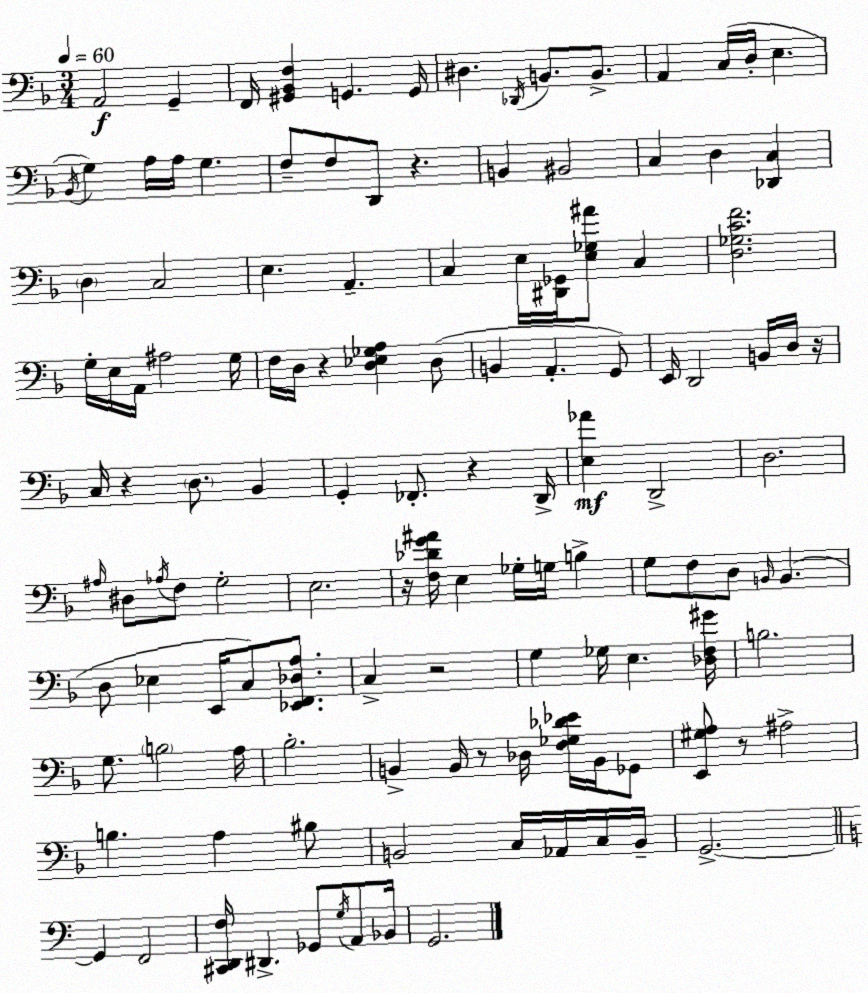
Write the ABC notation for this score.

X:1
T:
M:3/4
L:1/8
Q:1/4=60
K:F clef=bass
!f!A,,4 !tenuto!G,,2 | F,,/2 [^G,,B,,F,]2 =G,,3 =G,,/2 | ^D,3 {/_D,,/2} =B,,3/2 !accent!=B,,3/2 | A,,2 (C,/2 .D,/2 E,3 |
{/B,,/2} G,2) A,/2 A,/2 G,3 | !tenuto!F, F, D,, z3 | =B,,2 ^B,,4 | C,2 D,2 [_D,,C,]2 |
D,2 C,4 | E,3 !tenuto!A,,3 | C,2 E,/2 [^D,,_G,,]/2 [E,_G,^A] C,2 | [D,_G,CF]6 |
.G,/2 E,/2 A,,/2 ^A,4 G,/2 | F,/2 D,/2 z2 [D,_E,_G,A,]2 (D, | =B,,2 .A,,3 G,,) | E,,/2 D,,4 =B,,/2 D,/2 z/2 |
C,/2 z2 D,3/2 B,,2 | .G,,2 ._F,,3/2 z2 !accent!D,,/2 | !mf![E,_A]2 !accent!D,,4 | D,6 |
{^A,/2} ^D, {/_A,/2} F, .G,4 | E,6 | z/2 [F,_DG^A]/2 E,2 ._G,/2 =G,/2 !accent!=B,2 | G, F, D, {=B,,/2} (=B,,3 |
D, _E,2 =E,,/2 C,) [_E,,F,,_D,A,]3/2 | !accent!C,2 z4 | G,2 _G,/2 E,3 [_D,F,^G]/2 | =B,6 |
G,3/2 =B,4 A,/2 | .B,6 | !accent!=B,,2 =B,,/2 z _D,/2 [F,_G,_D_E]/2 =B,,/2 _G,, | [E,,^G,A,] z !accent!^A,4 |
=B,3 A,2 ^B, | =B,,4 C,/2 _A,,/2 C,/2 !tenuto!=B,,/2 | !accent!G,,6- ||
K:Am clef=bass
G,,2 F,,4 | [^C,,D,,F,]/2 !accent!^D,,3 _G,, {/=G,/2} A,, _B,,/2 | G,,6 |]